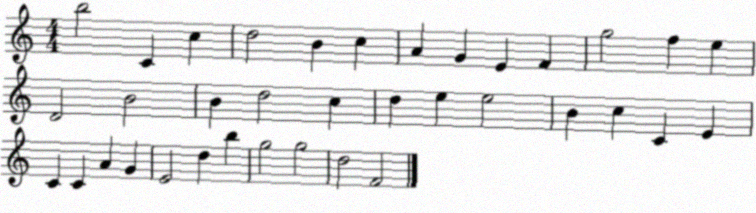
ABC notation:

X:1
T:
M:4/4
L:1/8
K:C
b4 C2 c2 | d4 B2 c2 | A2 G2 E2 F2 | g4 f2 e2 |
D4 B4 | B2 d4 c2 | d2 e2 e4 | B2 c2 C2 E2 |
C2 C2 A2 G2 | E4 d2 b2 | g4 g4 | d4 F4 |]